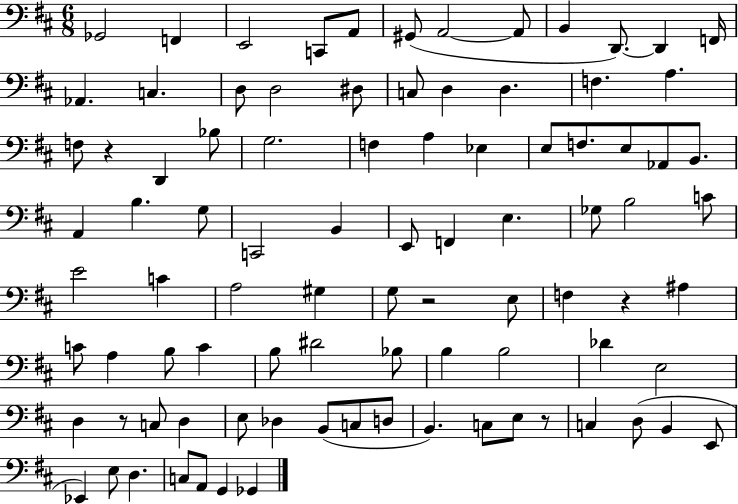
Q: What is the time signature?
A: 6/8